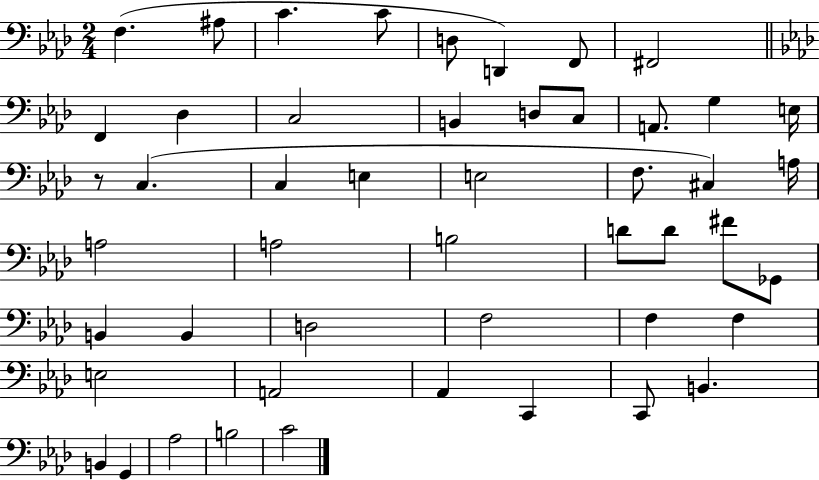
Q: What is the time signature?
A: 2/4